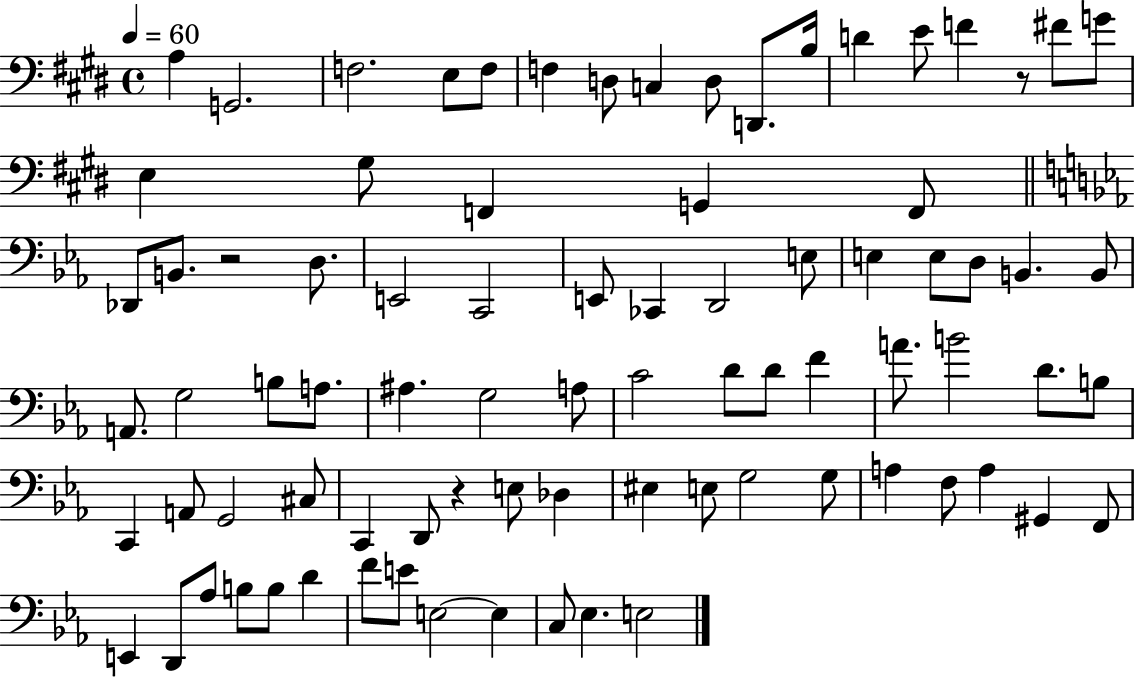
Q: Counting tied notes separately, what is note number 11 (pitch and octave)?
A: B3